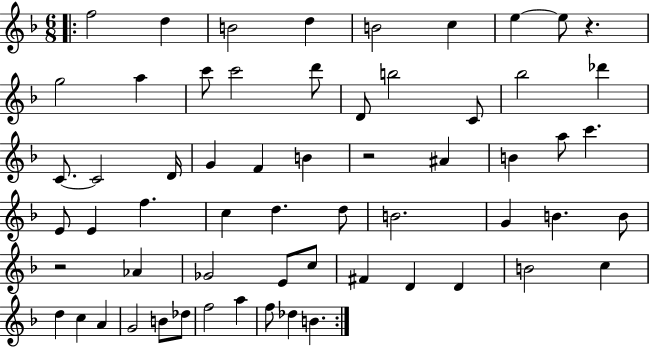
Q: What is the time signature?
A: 6/8